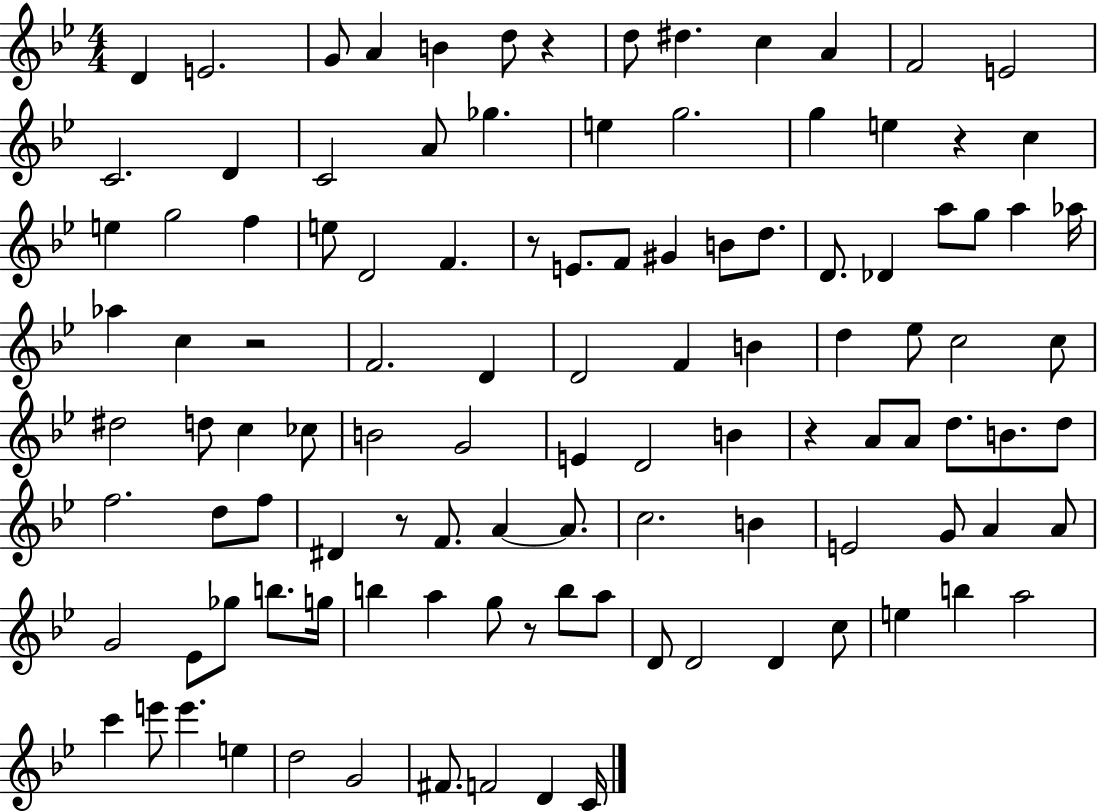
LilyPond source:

{
  \clef treble
  \numericTimeSignature
  \time 4/4
  \key bes \major
  d'4 e'2. | g'8 a'4 b'4 d''8 r4 | d''8 dis''4. c''4 a'4 | f'2 e'2 | \break c'2. d'4 | c'2 a'8 ges''4. | e''4 g''2. | g''4 e''4 r4 c''4 | \break e''4 g''2 f''4 | e''8 d'2 f'4. | r8 e'8. f'8 gis'4 b'8 d''8. | d'8. des'4 a''8 g''8 a''4 aes''16 | \break aes''4 c''4 r2 | f'2. d'4 | d'2 f'4 b'4 | d''4 ees''8 c''2 c''8 | \break dis''2 d''8 c''4 ces''8 | b'2 g'2 | e'4 d'2 b'4 | r4 a'8 a'8 d''8. b'8. d''8 | \break f''2. d''8 f''8 | dis'4 r8 f'8. a'4~ a'8. | c''2. b'4 | e'2 g'8 a'4 a'8 | \break g'2 ees'8 ges''8 b''8. g''16 | b''4 a''4 g''8 r8 b''8 a''8 | d'8 d'2 d'4 c''8 | e''4 b''4 a''2 | \break c'''4 e'''8 e'''4. e''4 | d''2 g'2 | fis'8. f'2 d'4 c'16 | \bar "|."
}